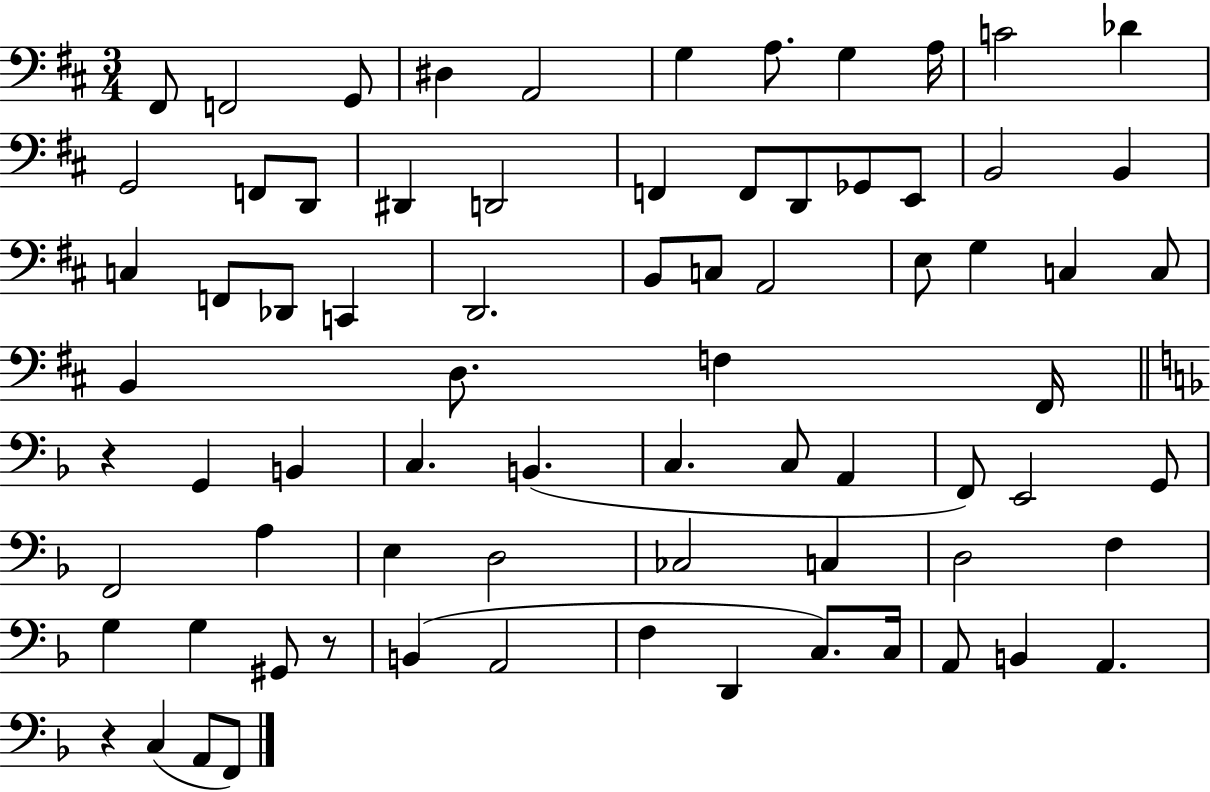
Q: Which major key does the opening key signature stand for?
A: D major